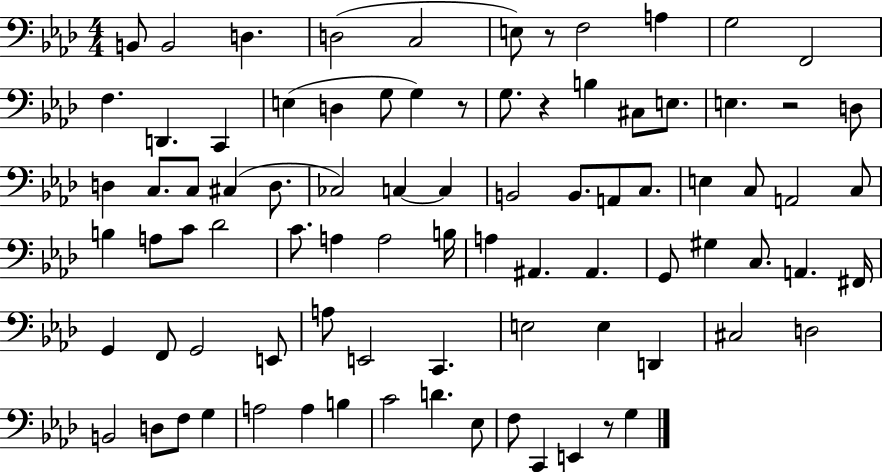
X:1
T:
M:4/4
L:1/8
K:Ab clef=bass
=B,, =B,,4 =D,3 | (=D,4 C,4 | =E,) z F,4 =A,2 | G,4 F,,4 |
F,3 =D,,3 C,,2 | (=E,2 =D,2 G, G,2) z | G,3/2 z2 =B,2 ^C, =E,3/2 | =E,3 z4 =D, |
=D,2 C,3/2 C, (^C,2 =D,3/2 | _C,4) =C,2- =C,2 | =B,,4 =B,,3/2 =A,, C,3/2 | =E,2 C, =A,,4 C, |
=B,2 =A, C D4 | C3/2 =A,2 =A,4 =B,/2 | =A,2 ^A,,3 ^A,,3 | G,, ^G,2 C,3/2 =A,,3 ^F,,/2 |
G,,2 F,, G,,4 =E,, | =A, =E,,4 C,,3 | =E,4 =E,2 =D,,2 | ^C,4 =D,4 |
=B,,4 =D, F, G,2 | =A,4 =A,2 =B,2 | C4 =D3 E, | F, C,,2 =E,,2 z G,2 |]